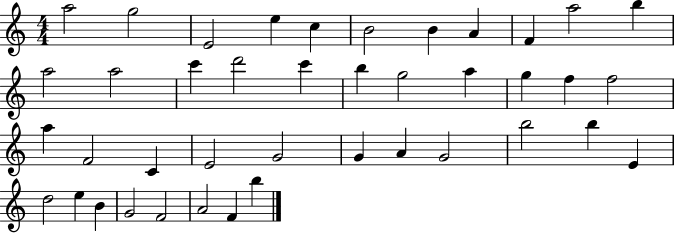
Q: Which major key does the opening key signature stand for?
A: C major